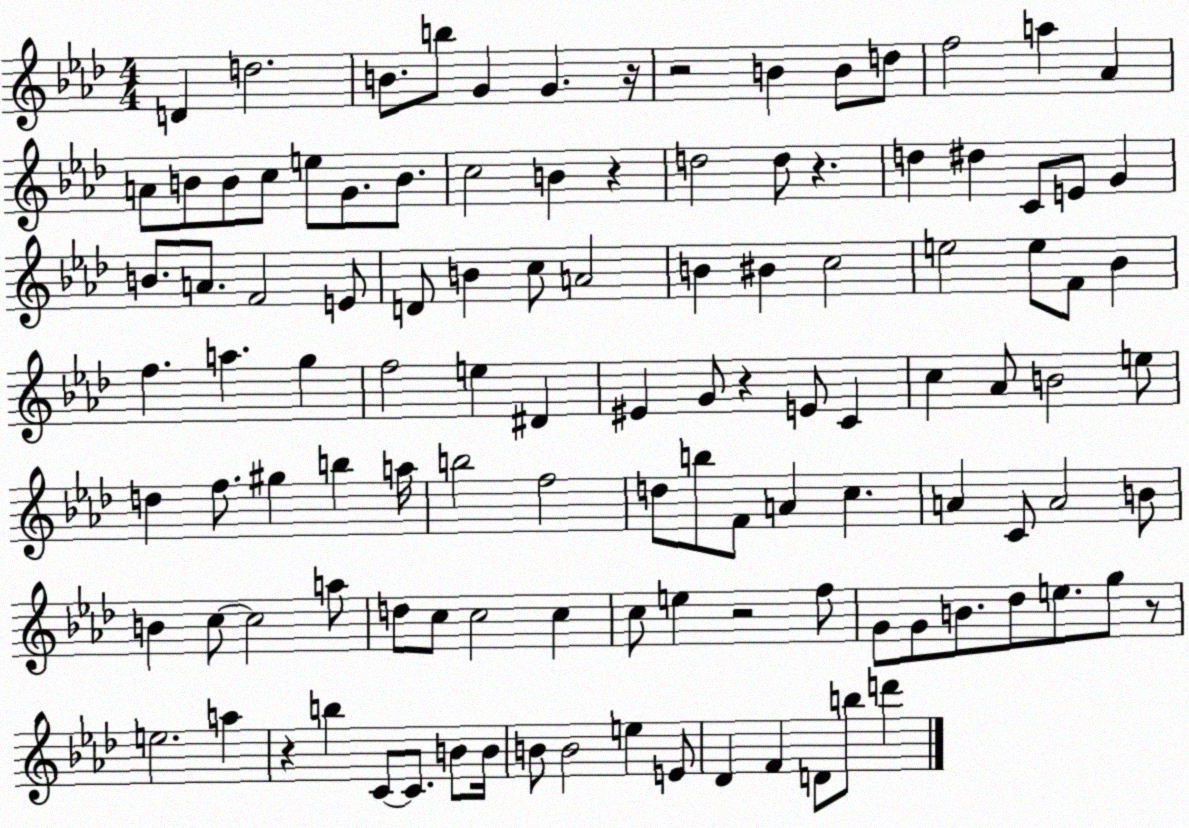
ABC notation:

X:1
T:
M:4/4
L:1/8
K:Ab
=D2 =d6 | =B3/2 =b G2 G3 z/2 | z4 =B2 =B =d | f4 =a2 _A2 |
=A =B =B c =e G3/2 =B3/2 | c4 =B2 z2 | =d4 =d z3 | =d2 ^d2 C =E G2 |
=B3/2 =A3/2 F4 =E | =D =B2 c =A4 | =B2 ^B2 c4 | =e4 =e F B2 |
f3 =a3 g2 | f4 =e2 ^D2 | ^E2 G z2 =E C2 | c2 A =B4 =e |
=d2 f3/2 ^g2 =b2 =a/2 | =b4 f4 | =d =b F =A2 c3 | =A2 C =A4 =B |
=B2 c- c4 =a | =d c c4 c2 | c =e2 z4 f | G G =B3/2 d =e3/2 g z |
=e6 =a2 | z2 =b2 C- C3/2 =B =B/2 | =B =B4 =e2 =E | D2 F2 =D =b =d'2 |]